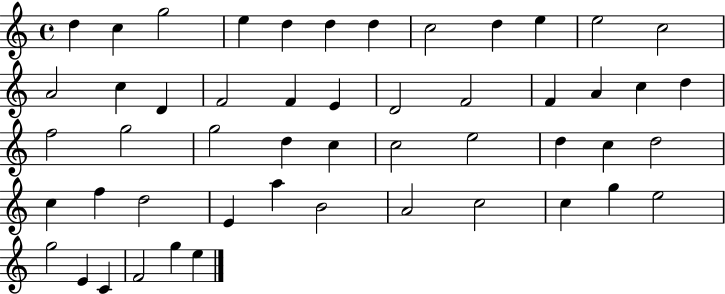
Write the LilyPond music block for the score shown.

{
  \clef treble
  \time 4/4
  \defaultTimeSignature
  \key c \major
  d''4 c''4 g''2 | e''4 d''4 d''4 d''4 | c''2 d''4 e''4 | e''2 c''2 | \break a'2 c''4 d'4 | f'2 f'4 e'4 | d'2 f'2 | f'4 a'4 c''4 d''4 | \break f''2 g''2 | g''2 d''4 c''4 | c''2 e''2 | d''4 c''4 d''2 | \break c''4 f''4 d''2 | e'4 a''4 b'2 | a'2 c''2 | c''4 g''4 e''2 | \break g''2 e'4 c'4 | f'2 g''4 e''4 | \bar "|."
}